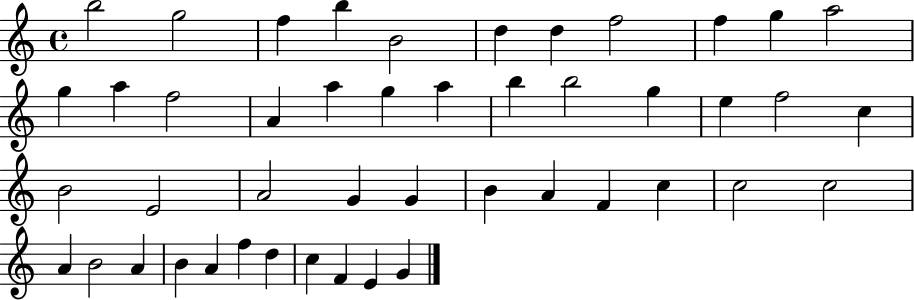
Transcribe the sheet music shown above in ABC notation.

X:1
T:
M:C
L:1/8
K:C
b4 g4 | f2 b2 B4 | d2 d2 f4 | f2 g2 a4 |
g2 a2 f4 | A2 a2 g2 a2 | b2 b4 g2 | e2 f4 c2 |
B4 E4 | A4 G2 G2 | B2 A2 F2 c2 | c4 c4 |
A2 B4 A2 | B2 A2 f2 d2 | c2 F2 E2 G2 |]